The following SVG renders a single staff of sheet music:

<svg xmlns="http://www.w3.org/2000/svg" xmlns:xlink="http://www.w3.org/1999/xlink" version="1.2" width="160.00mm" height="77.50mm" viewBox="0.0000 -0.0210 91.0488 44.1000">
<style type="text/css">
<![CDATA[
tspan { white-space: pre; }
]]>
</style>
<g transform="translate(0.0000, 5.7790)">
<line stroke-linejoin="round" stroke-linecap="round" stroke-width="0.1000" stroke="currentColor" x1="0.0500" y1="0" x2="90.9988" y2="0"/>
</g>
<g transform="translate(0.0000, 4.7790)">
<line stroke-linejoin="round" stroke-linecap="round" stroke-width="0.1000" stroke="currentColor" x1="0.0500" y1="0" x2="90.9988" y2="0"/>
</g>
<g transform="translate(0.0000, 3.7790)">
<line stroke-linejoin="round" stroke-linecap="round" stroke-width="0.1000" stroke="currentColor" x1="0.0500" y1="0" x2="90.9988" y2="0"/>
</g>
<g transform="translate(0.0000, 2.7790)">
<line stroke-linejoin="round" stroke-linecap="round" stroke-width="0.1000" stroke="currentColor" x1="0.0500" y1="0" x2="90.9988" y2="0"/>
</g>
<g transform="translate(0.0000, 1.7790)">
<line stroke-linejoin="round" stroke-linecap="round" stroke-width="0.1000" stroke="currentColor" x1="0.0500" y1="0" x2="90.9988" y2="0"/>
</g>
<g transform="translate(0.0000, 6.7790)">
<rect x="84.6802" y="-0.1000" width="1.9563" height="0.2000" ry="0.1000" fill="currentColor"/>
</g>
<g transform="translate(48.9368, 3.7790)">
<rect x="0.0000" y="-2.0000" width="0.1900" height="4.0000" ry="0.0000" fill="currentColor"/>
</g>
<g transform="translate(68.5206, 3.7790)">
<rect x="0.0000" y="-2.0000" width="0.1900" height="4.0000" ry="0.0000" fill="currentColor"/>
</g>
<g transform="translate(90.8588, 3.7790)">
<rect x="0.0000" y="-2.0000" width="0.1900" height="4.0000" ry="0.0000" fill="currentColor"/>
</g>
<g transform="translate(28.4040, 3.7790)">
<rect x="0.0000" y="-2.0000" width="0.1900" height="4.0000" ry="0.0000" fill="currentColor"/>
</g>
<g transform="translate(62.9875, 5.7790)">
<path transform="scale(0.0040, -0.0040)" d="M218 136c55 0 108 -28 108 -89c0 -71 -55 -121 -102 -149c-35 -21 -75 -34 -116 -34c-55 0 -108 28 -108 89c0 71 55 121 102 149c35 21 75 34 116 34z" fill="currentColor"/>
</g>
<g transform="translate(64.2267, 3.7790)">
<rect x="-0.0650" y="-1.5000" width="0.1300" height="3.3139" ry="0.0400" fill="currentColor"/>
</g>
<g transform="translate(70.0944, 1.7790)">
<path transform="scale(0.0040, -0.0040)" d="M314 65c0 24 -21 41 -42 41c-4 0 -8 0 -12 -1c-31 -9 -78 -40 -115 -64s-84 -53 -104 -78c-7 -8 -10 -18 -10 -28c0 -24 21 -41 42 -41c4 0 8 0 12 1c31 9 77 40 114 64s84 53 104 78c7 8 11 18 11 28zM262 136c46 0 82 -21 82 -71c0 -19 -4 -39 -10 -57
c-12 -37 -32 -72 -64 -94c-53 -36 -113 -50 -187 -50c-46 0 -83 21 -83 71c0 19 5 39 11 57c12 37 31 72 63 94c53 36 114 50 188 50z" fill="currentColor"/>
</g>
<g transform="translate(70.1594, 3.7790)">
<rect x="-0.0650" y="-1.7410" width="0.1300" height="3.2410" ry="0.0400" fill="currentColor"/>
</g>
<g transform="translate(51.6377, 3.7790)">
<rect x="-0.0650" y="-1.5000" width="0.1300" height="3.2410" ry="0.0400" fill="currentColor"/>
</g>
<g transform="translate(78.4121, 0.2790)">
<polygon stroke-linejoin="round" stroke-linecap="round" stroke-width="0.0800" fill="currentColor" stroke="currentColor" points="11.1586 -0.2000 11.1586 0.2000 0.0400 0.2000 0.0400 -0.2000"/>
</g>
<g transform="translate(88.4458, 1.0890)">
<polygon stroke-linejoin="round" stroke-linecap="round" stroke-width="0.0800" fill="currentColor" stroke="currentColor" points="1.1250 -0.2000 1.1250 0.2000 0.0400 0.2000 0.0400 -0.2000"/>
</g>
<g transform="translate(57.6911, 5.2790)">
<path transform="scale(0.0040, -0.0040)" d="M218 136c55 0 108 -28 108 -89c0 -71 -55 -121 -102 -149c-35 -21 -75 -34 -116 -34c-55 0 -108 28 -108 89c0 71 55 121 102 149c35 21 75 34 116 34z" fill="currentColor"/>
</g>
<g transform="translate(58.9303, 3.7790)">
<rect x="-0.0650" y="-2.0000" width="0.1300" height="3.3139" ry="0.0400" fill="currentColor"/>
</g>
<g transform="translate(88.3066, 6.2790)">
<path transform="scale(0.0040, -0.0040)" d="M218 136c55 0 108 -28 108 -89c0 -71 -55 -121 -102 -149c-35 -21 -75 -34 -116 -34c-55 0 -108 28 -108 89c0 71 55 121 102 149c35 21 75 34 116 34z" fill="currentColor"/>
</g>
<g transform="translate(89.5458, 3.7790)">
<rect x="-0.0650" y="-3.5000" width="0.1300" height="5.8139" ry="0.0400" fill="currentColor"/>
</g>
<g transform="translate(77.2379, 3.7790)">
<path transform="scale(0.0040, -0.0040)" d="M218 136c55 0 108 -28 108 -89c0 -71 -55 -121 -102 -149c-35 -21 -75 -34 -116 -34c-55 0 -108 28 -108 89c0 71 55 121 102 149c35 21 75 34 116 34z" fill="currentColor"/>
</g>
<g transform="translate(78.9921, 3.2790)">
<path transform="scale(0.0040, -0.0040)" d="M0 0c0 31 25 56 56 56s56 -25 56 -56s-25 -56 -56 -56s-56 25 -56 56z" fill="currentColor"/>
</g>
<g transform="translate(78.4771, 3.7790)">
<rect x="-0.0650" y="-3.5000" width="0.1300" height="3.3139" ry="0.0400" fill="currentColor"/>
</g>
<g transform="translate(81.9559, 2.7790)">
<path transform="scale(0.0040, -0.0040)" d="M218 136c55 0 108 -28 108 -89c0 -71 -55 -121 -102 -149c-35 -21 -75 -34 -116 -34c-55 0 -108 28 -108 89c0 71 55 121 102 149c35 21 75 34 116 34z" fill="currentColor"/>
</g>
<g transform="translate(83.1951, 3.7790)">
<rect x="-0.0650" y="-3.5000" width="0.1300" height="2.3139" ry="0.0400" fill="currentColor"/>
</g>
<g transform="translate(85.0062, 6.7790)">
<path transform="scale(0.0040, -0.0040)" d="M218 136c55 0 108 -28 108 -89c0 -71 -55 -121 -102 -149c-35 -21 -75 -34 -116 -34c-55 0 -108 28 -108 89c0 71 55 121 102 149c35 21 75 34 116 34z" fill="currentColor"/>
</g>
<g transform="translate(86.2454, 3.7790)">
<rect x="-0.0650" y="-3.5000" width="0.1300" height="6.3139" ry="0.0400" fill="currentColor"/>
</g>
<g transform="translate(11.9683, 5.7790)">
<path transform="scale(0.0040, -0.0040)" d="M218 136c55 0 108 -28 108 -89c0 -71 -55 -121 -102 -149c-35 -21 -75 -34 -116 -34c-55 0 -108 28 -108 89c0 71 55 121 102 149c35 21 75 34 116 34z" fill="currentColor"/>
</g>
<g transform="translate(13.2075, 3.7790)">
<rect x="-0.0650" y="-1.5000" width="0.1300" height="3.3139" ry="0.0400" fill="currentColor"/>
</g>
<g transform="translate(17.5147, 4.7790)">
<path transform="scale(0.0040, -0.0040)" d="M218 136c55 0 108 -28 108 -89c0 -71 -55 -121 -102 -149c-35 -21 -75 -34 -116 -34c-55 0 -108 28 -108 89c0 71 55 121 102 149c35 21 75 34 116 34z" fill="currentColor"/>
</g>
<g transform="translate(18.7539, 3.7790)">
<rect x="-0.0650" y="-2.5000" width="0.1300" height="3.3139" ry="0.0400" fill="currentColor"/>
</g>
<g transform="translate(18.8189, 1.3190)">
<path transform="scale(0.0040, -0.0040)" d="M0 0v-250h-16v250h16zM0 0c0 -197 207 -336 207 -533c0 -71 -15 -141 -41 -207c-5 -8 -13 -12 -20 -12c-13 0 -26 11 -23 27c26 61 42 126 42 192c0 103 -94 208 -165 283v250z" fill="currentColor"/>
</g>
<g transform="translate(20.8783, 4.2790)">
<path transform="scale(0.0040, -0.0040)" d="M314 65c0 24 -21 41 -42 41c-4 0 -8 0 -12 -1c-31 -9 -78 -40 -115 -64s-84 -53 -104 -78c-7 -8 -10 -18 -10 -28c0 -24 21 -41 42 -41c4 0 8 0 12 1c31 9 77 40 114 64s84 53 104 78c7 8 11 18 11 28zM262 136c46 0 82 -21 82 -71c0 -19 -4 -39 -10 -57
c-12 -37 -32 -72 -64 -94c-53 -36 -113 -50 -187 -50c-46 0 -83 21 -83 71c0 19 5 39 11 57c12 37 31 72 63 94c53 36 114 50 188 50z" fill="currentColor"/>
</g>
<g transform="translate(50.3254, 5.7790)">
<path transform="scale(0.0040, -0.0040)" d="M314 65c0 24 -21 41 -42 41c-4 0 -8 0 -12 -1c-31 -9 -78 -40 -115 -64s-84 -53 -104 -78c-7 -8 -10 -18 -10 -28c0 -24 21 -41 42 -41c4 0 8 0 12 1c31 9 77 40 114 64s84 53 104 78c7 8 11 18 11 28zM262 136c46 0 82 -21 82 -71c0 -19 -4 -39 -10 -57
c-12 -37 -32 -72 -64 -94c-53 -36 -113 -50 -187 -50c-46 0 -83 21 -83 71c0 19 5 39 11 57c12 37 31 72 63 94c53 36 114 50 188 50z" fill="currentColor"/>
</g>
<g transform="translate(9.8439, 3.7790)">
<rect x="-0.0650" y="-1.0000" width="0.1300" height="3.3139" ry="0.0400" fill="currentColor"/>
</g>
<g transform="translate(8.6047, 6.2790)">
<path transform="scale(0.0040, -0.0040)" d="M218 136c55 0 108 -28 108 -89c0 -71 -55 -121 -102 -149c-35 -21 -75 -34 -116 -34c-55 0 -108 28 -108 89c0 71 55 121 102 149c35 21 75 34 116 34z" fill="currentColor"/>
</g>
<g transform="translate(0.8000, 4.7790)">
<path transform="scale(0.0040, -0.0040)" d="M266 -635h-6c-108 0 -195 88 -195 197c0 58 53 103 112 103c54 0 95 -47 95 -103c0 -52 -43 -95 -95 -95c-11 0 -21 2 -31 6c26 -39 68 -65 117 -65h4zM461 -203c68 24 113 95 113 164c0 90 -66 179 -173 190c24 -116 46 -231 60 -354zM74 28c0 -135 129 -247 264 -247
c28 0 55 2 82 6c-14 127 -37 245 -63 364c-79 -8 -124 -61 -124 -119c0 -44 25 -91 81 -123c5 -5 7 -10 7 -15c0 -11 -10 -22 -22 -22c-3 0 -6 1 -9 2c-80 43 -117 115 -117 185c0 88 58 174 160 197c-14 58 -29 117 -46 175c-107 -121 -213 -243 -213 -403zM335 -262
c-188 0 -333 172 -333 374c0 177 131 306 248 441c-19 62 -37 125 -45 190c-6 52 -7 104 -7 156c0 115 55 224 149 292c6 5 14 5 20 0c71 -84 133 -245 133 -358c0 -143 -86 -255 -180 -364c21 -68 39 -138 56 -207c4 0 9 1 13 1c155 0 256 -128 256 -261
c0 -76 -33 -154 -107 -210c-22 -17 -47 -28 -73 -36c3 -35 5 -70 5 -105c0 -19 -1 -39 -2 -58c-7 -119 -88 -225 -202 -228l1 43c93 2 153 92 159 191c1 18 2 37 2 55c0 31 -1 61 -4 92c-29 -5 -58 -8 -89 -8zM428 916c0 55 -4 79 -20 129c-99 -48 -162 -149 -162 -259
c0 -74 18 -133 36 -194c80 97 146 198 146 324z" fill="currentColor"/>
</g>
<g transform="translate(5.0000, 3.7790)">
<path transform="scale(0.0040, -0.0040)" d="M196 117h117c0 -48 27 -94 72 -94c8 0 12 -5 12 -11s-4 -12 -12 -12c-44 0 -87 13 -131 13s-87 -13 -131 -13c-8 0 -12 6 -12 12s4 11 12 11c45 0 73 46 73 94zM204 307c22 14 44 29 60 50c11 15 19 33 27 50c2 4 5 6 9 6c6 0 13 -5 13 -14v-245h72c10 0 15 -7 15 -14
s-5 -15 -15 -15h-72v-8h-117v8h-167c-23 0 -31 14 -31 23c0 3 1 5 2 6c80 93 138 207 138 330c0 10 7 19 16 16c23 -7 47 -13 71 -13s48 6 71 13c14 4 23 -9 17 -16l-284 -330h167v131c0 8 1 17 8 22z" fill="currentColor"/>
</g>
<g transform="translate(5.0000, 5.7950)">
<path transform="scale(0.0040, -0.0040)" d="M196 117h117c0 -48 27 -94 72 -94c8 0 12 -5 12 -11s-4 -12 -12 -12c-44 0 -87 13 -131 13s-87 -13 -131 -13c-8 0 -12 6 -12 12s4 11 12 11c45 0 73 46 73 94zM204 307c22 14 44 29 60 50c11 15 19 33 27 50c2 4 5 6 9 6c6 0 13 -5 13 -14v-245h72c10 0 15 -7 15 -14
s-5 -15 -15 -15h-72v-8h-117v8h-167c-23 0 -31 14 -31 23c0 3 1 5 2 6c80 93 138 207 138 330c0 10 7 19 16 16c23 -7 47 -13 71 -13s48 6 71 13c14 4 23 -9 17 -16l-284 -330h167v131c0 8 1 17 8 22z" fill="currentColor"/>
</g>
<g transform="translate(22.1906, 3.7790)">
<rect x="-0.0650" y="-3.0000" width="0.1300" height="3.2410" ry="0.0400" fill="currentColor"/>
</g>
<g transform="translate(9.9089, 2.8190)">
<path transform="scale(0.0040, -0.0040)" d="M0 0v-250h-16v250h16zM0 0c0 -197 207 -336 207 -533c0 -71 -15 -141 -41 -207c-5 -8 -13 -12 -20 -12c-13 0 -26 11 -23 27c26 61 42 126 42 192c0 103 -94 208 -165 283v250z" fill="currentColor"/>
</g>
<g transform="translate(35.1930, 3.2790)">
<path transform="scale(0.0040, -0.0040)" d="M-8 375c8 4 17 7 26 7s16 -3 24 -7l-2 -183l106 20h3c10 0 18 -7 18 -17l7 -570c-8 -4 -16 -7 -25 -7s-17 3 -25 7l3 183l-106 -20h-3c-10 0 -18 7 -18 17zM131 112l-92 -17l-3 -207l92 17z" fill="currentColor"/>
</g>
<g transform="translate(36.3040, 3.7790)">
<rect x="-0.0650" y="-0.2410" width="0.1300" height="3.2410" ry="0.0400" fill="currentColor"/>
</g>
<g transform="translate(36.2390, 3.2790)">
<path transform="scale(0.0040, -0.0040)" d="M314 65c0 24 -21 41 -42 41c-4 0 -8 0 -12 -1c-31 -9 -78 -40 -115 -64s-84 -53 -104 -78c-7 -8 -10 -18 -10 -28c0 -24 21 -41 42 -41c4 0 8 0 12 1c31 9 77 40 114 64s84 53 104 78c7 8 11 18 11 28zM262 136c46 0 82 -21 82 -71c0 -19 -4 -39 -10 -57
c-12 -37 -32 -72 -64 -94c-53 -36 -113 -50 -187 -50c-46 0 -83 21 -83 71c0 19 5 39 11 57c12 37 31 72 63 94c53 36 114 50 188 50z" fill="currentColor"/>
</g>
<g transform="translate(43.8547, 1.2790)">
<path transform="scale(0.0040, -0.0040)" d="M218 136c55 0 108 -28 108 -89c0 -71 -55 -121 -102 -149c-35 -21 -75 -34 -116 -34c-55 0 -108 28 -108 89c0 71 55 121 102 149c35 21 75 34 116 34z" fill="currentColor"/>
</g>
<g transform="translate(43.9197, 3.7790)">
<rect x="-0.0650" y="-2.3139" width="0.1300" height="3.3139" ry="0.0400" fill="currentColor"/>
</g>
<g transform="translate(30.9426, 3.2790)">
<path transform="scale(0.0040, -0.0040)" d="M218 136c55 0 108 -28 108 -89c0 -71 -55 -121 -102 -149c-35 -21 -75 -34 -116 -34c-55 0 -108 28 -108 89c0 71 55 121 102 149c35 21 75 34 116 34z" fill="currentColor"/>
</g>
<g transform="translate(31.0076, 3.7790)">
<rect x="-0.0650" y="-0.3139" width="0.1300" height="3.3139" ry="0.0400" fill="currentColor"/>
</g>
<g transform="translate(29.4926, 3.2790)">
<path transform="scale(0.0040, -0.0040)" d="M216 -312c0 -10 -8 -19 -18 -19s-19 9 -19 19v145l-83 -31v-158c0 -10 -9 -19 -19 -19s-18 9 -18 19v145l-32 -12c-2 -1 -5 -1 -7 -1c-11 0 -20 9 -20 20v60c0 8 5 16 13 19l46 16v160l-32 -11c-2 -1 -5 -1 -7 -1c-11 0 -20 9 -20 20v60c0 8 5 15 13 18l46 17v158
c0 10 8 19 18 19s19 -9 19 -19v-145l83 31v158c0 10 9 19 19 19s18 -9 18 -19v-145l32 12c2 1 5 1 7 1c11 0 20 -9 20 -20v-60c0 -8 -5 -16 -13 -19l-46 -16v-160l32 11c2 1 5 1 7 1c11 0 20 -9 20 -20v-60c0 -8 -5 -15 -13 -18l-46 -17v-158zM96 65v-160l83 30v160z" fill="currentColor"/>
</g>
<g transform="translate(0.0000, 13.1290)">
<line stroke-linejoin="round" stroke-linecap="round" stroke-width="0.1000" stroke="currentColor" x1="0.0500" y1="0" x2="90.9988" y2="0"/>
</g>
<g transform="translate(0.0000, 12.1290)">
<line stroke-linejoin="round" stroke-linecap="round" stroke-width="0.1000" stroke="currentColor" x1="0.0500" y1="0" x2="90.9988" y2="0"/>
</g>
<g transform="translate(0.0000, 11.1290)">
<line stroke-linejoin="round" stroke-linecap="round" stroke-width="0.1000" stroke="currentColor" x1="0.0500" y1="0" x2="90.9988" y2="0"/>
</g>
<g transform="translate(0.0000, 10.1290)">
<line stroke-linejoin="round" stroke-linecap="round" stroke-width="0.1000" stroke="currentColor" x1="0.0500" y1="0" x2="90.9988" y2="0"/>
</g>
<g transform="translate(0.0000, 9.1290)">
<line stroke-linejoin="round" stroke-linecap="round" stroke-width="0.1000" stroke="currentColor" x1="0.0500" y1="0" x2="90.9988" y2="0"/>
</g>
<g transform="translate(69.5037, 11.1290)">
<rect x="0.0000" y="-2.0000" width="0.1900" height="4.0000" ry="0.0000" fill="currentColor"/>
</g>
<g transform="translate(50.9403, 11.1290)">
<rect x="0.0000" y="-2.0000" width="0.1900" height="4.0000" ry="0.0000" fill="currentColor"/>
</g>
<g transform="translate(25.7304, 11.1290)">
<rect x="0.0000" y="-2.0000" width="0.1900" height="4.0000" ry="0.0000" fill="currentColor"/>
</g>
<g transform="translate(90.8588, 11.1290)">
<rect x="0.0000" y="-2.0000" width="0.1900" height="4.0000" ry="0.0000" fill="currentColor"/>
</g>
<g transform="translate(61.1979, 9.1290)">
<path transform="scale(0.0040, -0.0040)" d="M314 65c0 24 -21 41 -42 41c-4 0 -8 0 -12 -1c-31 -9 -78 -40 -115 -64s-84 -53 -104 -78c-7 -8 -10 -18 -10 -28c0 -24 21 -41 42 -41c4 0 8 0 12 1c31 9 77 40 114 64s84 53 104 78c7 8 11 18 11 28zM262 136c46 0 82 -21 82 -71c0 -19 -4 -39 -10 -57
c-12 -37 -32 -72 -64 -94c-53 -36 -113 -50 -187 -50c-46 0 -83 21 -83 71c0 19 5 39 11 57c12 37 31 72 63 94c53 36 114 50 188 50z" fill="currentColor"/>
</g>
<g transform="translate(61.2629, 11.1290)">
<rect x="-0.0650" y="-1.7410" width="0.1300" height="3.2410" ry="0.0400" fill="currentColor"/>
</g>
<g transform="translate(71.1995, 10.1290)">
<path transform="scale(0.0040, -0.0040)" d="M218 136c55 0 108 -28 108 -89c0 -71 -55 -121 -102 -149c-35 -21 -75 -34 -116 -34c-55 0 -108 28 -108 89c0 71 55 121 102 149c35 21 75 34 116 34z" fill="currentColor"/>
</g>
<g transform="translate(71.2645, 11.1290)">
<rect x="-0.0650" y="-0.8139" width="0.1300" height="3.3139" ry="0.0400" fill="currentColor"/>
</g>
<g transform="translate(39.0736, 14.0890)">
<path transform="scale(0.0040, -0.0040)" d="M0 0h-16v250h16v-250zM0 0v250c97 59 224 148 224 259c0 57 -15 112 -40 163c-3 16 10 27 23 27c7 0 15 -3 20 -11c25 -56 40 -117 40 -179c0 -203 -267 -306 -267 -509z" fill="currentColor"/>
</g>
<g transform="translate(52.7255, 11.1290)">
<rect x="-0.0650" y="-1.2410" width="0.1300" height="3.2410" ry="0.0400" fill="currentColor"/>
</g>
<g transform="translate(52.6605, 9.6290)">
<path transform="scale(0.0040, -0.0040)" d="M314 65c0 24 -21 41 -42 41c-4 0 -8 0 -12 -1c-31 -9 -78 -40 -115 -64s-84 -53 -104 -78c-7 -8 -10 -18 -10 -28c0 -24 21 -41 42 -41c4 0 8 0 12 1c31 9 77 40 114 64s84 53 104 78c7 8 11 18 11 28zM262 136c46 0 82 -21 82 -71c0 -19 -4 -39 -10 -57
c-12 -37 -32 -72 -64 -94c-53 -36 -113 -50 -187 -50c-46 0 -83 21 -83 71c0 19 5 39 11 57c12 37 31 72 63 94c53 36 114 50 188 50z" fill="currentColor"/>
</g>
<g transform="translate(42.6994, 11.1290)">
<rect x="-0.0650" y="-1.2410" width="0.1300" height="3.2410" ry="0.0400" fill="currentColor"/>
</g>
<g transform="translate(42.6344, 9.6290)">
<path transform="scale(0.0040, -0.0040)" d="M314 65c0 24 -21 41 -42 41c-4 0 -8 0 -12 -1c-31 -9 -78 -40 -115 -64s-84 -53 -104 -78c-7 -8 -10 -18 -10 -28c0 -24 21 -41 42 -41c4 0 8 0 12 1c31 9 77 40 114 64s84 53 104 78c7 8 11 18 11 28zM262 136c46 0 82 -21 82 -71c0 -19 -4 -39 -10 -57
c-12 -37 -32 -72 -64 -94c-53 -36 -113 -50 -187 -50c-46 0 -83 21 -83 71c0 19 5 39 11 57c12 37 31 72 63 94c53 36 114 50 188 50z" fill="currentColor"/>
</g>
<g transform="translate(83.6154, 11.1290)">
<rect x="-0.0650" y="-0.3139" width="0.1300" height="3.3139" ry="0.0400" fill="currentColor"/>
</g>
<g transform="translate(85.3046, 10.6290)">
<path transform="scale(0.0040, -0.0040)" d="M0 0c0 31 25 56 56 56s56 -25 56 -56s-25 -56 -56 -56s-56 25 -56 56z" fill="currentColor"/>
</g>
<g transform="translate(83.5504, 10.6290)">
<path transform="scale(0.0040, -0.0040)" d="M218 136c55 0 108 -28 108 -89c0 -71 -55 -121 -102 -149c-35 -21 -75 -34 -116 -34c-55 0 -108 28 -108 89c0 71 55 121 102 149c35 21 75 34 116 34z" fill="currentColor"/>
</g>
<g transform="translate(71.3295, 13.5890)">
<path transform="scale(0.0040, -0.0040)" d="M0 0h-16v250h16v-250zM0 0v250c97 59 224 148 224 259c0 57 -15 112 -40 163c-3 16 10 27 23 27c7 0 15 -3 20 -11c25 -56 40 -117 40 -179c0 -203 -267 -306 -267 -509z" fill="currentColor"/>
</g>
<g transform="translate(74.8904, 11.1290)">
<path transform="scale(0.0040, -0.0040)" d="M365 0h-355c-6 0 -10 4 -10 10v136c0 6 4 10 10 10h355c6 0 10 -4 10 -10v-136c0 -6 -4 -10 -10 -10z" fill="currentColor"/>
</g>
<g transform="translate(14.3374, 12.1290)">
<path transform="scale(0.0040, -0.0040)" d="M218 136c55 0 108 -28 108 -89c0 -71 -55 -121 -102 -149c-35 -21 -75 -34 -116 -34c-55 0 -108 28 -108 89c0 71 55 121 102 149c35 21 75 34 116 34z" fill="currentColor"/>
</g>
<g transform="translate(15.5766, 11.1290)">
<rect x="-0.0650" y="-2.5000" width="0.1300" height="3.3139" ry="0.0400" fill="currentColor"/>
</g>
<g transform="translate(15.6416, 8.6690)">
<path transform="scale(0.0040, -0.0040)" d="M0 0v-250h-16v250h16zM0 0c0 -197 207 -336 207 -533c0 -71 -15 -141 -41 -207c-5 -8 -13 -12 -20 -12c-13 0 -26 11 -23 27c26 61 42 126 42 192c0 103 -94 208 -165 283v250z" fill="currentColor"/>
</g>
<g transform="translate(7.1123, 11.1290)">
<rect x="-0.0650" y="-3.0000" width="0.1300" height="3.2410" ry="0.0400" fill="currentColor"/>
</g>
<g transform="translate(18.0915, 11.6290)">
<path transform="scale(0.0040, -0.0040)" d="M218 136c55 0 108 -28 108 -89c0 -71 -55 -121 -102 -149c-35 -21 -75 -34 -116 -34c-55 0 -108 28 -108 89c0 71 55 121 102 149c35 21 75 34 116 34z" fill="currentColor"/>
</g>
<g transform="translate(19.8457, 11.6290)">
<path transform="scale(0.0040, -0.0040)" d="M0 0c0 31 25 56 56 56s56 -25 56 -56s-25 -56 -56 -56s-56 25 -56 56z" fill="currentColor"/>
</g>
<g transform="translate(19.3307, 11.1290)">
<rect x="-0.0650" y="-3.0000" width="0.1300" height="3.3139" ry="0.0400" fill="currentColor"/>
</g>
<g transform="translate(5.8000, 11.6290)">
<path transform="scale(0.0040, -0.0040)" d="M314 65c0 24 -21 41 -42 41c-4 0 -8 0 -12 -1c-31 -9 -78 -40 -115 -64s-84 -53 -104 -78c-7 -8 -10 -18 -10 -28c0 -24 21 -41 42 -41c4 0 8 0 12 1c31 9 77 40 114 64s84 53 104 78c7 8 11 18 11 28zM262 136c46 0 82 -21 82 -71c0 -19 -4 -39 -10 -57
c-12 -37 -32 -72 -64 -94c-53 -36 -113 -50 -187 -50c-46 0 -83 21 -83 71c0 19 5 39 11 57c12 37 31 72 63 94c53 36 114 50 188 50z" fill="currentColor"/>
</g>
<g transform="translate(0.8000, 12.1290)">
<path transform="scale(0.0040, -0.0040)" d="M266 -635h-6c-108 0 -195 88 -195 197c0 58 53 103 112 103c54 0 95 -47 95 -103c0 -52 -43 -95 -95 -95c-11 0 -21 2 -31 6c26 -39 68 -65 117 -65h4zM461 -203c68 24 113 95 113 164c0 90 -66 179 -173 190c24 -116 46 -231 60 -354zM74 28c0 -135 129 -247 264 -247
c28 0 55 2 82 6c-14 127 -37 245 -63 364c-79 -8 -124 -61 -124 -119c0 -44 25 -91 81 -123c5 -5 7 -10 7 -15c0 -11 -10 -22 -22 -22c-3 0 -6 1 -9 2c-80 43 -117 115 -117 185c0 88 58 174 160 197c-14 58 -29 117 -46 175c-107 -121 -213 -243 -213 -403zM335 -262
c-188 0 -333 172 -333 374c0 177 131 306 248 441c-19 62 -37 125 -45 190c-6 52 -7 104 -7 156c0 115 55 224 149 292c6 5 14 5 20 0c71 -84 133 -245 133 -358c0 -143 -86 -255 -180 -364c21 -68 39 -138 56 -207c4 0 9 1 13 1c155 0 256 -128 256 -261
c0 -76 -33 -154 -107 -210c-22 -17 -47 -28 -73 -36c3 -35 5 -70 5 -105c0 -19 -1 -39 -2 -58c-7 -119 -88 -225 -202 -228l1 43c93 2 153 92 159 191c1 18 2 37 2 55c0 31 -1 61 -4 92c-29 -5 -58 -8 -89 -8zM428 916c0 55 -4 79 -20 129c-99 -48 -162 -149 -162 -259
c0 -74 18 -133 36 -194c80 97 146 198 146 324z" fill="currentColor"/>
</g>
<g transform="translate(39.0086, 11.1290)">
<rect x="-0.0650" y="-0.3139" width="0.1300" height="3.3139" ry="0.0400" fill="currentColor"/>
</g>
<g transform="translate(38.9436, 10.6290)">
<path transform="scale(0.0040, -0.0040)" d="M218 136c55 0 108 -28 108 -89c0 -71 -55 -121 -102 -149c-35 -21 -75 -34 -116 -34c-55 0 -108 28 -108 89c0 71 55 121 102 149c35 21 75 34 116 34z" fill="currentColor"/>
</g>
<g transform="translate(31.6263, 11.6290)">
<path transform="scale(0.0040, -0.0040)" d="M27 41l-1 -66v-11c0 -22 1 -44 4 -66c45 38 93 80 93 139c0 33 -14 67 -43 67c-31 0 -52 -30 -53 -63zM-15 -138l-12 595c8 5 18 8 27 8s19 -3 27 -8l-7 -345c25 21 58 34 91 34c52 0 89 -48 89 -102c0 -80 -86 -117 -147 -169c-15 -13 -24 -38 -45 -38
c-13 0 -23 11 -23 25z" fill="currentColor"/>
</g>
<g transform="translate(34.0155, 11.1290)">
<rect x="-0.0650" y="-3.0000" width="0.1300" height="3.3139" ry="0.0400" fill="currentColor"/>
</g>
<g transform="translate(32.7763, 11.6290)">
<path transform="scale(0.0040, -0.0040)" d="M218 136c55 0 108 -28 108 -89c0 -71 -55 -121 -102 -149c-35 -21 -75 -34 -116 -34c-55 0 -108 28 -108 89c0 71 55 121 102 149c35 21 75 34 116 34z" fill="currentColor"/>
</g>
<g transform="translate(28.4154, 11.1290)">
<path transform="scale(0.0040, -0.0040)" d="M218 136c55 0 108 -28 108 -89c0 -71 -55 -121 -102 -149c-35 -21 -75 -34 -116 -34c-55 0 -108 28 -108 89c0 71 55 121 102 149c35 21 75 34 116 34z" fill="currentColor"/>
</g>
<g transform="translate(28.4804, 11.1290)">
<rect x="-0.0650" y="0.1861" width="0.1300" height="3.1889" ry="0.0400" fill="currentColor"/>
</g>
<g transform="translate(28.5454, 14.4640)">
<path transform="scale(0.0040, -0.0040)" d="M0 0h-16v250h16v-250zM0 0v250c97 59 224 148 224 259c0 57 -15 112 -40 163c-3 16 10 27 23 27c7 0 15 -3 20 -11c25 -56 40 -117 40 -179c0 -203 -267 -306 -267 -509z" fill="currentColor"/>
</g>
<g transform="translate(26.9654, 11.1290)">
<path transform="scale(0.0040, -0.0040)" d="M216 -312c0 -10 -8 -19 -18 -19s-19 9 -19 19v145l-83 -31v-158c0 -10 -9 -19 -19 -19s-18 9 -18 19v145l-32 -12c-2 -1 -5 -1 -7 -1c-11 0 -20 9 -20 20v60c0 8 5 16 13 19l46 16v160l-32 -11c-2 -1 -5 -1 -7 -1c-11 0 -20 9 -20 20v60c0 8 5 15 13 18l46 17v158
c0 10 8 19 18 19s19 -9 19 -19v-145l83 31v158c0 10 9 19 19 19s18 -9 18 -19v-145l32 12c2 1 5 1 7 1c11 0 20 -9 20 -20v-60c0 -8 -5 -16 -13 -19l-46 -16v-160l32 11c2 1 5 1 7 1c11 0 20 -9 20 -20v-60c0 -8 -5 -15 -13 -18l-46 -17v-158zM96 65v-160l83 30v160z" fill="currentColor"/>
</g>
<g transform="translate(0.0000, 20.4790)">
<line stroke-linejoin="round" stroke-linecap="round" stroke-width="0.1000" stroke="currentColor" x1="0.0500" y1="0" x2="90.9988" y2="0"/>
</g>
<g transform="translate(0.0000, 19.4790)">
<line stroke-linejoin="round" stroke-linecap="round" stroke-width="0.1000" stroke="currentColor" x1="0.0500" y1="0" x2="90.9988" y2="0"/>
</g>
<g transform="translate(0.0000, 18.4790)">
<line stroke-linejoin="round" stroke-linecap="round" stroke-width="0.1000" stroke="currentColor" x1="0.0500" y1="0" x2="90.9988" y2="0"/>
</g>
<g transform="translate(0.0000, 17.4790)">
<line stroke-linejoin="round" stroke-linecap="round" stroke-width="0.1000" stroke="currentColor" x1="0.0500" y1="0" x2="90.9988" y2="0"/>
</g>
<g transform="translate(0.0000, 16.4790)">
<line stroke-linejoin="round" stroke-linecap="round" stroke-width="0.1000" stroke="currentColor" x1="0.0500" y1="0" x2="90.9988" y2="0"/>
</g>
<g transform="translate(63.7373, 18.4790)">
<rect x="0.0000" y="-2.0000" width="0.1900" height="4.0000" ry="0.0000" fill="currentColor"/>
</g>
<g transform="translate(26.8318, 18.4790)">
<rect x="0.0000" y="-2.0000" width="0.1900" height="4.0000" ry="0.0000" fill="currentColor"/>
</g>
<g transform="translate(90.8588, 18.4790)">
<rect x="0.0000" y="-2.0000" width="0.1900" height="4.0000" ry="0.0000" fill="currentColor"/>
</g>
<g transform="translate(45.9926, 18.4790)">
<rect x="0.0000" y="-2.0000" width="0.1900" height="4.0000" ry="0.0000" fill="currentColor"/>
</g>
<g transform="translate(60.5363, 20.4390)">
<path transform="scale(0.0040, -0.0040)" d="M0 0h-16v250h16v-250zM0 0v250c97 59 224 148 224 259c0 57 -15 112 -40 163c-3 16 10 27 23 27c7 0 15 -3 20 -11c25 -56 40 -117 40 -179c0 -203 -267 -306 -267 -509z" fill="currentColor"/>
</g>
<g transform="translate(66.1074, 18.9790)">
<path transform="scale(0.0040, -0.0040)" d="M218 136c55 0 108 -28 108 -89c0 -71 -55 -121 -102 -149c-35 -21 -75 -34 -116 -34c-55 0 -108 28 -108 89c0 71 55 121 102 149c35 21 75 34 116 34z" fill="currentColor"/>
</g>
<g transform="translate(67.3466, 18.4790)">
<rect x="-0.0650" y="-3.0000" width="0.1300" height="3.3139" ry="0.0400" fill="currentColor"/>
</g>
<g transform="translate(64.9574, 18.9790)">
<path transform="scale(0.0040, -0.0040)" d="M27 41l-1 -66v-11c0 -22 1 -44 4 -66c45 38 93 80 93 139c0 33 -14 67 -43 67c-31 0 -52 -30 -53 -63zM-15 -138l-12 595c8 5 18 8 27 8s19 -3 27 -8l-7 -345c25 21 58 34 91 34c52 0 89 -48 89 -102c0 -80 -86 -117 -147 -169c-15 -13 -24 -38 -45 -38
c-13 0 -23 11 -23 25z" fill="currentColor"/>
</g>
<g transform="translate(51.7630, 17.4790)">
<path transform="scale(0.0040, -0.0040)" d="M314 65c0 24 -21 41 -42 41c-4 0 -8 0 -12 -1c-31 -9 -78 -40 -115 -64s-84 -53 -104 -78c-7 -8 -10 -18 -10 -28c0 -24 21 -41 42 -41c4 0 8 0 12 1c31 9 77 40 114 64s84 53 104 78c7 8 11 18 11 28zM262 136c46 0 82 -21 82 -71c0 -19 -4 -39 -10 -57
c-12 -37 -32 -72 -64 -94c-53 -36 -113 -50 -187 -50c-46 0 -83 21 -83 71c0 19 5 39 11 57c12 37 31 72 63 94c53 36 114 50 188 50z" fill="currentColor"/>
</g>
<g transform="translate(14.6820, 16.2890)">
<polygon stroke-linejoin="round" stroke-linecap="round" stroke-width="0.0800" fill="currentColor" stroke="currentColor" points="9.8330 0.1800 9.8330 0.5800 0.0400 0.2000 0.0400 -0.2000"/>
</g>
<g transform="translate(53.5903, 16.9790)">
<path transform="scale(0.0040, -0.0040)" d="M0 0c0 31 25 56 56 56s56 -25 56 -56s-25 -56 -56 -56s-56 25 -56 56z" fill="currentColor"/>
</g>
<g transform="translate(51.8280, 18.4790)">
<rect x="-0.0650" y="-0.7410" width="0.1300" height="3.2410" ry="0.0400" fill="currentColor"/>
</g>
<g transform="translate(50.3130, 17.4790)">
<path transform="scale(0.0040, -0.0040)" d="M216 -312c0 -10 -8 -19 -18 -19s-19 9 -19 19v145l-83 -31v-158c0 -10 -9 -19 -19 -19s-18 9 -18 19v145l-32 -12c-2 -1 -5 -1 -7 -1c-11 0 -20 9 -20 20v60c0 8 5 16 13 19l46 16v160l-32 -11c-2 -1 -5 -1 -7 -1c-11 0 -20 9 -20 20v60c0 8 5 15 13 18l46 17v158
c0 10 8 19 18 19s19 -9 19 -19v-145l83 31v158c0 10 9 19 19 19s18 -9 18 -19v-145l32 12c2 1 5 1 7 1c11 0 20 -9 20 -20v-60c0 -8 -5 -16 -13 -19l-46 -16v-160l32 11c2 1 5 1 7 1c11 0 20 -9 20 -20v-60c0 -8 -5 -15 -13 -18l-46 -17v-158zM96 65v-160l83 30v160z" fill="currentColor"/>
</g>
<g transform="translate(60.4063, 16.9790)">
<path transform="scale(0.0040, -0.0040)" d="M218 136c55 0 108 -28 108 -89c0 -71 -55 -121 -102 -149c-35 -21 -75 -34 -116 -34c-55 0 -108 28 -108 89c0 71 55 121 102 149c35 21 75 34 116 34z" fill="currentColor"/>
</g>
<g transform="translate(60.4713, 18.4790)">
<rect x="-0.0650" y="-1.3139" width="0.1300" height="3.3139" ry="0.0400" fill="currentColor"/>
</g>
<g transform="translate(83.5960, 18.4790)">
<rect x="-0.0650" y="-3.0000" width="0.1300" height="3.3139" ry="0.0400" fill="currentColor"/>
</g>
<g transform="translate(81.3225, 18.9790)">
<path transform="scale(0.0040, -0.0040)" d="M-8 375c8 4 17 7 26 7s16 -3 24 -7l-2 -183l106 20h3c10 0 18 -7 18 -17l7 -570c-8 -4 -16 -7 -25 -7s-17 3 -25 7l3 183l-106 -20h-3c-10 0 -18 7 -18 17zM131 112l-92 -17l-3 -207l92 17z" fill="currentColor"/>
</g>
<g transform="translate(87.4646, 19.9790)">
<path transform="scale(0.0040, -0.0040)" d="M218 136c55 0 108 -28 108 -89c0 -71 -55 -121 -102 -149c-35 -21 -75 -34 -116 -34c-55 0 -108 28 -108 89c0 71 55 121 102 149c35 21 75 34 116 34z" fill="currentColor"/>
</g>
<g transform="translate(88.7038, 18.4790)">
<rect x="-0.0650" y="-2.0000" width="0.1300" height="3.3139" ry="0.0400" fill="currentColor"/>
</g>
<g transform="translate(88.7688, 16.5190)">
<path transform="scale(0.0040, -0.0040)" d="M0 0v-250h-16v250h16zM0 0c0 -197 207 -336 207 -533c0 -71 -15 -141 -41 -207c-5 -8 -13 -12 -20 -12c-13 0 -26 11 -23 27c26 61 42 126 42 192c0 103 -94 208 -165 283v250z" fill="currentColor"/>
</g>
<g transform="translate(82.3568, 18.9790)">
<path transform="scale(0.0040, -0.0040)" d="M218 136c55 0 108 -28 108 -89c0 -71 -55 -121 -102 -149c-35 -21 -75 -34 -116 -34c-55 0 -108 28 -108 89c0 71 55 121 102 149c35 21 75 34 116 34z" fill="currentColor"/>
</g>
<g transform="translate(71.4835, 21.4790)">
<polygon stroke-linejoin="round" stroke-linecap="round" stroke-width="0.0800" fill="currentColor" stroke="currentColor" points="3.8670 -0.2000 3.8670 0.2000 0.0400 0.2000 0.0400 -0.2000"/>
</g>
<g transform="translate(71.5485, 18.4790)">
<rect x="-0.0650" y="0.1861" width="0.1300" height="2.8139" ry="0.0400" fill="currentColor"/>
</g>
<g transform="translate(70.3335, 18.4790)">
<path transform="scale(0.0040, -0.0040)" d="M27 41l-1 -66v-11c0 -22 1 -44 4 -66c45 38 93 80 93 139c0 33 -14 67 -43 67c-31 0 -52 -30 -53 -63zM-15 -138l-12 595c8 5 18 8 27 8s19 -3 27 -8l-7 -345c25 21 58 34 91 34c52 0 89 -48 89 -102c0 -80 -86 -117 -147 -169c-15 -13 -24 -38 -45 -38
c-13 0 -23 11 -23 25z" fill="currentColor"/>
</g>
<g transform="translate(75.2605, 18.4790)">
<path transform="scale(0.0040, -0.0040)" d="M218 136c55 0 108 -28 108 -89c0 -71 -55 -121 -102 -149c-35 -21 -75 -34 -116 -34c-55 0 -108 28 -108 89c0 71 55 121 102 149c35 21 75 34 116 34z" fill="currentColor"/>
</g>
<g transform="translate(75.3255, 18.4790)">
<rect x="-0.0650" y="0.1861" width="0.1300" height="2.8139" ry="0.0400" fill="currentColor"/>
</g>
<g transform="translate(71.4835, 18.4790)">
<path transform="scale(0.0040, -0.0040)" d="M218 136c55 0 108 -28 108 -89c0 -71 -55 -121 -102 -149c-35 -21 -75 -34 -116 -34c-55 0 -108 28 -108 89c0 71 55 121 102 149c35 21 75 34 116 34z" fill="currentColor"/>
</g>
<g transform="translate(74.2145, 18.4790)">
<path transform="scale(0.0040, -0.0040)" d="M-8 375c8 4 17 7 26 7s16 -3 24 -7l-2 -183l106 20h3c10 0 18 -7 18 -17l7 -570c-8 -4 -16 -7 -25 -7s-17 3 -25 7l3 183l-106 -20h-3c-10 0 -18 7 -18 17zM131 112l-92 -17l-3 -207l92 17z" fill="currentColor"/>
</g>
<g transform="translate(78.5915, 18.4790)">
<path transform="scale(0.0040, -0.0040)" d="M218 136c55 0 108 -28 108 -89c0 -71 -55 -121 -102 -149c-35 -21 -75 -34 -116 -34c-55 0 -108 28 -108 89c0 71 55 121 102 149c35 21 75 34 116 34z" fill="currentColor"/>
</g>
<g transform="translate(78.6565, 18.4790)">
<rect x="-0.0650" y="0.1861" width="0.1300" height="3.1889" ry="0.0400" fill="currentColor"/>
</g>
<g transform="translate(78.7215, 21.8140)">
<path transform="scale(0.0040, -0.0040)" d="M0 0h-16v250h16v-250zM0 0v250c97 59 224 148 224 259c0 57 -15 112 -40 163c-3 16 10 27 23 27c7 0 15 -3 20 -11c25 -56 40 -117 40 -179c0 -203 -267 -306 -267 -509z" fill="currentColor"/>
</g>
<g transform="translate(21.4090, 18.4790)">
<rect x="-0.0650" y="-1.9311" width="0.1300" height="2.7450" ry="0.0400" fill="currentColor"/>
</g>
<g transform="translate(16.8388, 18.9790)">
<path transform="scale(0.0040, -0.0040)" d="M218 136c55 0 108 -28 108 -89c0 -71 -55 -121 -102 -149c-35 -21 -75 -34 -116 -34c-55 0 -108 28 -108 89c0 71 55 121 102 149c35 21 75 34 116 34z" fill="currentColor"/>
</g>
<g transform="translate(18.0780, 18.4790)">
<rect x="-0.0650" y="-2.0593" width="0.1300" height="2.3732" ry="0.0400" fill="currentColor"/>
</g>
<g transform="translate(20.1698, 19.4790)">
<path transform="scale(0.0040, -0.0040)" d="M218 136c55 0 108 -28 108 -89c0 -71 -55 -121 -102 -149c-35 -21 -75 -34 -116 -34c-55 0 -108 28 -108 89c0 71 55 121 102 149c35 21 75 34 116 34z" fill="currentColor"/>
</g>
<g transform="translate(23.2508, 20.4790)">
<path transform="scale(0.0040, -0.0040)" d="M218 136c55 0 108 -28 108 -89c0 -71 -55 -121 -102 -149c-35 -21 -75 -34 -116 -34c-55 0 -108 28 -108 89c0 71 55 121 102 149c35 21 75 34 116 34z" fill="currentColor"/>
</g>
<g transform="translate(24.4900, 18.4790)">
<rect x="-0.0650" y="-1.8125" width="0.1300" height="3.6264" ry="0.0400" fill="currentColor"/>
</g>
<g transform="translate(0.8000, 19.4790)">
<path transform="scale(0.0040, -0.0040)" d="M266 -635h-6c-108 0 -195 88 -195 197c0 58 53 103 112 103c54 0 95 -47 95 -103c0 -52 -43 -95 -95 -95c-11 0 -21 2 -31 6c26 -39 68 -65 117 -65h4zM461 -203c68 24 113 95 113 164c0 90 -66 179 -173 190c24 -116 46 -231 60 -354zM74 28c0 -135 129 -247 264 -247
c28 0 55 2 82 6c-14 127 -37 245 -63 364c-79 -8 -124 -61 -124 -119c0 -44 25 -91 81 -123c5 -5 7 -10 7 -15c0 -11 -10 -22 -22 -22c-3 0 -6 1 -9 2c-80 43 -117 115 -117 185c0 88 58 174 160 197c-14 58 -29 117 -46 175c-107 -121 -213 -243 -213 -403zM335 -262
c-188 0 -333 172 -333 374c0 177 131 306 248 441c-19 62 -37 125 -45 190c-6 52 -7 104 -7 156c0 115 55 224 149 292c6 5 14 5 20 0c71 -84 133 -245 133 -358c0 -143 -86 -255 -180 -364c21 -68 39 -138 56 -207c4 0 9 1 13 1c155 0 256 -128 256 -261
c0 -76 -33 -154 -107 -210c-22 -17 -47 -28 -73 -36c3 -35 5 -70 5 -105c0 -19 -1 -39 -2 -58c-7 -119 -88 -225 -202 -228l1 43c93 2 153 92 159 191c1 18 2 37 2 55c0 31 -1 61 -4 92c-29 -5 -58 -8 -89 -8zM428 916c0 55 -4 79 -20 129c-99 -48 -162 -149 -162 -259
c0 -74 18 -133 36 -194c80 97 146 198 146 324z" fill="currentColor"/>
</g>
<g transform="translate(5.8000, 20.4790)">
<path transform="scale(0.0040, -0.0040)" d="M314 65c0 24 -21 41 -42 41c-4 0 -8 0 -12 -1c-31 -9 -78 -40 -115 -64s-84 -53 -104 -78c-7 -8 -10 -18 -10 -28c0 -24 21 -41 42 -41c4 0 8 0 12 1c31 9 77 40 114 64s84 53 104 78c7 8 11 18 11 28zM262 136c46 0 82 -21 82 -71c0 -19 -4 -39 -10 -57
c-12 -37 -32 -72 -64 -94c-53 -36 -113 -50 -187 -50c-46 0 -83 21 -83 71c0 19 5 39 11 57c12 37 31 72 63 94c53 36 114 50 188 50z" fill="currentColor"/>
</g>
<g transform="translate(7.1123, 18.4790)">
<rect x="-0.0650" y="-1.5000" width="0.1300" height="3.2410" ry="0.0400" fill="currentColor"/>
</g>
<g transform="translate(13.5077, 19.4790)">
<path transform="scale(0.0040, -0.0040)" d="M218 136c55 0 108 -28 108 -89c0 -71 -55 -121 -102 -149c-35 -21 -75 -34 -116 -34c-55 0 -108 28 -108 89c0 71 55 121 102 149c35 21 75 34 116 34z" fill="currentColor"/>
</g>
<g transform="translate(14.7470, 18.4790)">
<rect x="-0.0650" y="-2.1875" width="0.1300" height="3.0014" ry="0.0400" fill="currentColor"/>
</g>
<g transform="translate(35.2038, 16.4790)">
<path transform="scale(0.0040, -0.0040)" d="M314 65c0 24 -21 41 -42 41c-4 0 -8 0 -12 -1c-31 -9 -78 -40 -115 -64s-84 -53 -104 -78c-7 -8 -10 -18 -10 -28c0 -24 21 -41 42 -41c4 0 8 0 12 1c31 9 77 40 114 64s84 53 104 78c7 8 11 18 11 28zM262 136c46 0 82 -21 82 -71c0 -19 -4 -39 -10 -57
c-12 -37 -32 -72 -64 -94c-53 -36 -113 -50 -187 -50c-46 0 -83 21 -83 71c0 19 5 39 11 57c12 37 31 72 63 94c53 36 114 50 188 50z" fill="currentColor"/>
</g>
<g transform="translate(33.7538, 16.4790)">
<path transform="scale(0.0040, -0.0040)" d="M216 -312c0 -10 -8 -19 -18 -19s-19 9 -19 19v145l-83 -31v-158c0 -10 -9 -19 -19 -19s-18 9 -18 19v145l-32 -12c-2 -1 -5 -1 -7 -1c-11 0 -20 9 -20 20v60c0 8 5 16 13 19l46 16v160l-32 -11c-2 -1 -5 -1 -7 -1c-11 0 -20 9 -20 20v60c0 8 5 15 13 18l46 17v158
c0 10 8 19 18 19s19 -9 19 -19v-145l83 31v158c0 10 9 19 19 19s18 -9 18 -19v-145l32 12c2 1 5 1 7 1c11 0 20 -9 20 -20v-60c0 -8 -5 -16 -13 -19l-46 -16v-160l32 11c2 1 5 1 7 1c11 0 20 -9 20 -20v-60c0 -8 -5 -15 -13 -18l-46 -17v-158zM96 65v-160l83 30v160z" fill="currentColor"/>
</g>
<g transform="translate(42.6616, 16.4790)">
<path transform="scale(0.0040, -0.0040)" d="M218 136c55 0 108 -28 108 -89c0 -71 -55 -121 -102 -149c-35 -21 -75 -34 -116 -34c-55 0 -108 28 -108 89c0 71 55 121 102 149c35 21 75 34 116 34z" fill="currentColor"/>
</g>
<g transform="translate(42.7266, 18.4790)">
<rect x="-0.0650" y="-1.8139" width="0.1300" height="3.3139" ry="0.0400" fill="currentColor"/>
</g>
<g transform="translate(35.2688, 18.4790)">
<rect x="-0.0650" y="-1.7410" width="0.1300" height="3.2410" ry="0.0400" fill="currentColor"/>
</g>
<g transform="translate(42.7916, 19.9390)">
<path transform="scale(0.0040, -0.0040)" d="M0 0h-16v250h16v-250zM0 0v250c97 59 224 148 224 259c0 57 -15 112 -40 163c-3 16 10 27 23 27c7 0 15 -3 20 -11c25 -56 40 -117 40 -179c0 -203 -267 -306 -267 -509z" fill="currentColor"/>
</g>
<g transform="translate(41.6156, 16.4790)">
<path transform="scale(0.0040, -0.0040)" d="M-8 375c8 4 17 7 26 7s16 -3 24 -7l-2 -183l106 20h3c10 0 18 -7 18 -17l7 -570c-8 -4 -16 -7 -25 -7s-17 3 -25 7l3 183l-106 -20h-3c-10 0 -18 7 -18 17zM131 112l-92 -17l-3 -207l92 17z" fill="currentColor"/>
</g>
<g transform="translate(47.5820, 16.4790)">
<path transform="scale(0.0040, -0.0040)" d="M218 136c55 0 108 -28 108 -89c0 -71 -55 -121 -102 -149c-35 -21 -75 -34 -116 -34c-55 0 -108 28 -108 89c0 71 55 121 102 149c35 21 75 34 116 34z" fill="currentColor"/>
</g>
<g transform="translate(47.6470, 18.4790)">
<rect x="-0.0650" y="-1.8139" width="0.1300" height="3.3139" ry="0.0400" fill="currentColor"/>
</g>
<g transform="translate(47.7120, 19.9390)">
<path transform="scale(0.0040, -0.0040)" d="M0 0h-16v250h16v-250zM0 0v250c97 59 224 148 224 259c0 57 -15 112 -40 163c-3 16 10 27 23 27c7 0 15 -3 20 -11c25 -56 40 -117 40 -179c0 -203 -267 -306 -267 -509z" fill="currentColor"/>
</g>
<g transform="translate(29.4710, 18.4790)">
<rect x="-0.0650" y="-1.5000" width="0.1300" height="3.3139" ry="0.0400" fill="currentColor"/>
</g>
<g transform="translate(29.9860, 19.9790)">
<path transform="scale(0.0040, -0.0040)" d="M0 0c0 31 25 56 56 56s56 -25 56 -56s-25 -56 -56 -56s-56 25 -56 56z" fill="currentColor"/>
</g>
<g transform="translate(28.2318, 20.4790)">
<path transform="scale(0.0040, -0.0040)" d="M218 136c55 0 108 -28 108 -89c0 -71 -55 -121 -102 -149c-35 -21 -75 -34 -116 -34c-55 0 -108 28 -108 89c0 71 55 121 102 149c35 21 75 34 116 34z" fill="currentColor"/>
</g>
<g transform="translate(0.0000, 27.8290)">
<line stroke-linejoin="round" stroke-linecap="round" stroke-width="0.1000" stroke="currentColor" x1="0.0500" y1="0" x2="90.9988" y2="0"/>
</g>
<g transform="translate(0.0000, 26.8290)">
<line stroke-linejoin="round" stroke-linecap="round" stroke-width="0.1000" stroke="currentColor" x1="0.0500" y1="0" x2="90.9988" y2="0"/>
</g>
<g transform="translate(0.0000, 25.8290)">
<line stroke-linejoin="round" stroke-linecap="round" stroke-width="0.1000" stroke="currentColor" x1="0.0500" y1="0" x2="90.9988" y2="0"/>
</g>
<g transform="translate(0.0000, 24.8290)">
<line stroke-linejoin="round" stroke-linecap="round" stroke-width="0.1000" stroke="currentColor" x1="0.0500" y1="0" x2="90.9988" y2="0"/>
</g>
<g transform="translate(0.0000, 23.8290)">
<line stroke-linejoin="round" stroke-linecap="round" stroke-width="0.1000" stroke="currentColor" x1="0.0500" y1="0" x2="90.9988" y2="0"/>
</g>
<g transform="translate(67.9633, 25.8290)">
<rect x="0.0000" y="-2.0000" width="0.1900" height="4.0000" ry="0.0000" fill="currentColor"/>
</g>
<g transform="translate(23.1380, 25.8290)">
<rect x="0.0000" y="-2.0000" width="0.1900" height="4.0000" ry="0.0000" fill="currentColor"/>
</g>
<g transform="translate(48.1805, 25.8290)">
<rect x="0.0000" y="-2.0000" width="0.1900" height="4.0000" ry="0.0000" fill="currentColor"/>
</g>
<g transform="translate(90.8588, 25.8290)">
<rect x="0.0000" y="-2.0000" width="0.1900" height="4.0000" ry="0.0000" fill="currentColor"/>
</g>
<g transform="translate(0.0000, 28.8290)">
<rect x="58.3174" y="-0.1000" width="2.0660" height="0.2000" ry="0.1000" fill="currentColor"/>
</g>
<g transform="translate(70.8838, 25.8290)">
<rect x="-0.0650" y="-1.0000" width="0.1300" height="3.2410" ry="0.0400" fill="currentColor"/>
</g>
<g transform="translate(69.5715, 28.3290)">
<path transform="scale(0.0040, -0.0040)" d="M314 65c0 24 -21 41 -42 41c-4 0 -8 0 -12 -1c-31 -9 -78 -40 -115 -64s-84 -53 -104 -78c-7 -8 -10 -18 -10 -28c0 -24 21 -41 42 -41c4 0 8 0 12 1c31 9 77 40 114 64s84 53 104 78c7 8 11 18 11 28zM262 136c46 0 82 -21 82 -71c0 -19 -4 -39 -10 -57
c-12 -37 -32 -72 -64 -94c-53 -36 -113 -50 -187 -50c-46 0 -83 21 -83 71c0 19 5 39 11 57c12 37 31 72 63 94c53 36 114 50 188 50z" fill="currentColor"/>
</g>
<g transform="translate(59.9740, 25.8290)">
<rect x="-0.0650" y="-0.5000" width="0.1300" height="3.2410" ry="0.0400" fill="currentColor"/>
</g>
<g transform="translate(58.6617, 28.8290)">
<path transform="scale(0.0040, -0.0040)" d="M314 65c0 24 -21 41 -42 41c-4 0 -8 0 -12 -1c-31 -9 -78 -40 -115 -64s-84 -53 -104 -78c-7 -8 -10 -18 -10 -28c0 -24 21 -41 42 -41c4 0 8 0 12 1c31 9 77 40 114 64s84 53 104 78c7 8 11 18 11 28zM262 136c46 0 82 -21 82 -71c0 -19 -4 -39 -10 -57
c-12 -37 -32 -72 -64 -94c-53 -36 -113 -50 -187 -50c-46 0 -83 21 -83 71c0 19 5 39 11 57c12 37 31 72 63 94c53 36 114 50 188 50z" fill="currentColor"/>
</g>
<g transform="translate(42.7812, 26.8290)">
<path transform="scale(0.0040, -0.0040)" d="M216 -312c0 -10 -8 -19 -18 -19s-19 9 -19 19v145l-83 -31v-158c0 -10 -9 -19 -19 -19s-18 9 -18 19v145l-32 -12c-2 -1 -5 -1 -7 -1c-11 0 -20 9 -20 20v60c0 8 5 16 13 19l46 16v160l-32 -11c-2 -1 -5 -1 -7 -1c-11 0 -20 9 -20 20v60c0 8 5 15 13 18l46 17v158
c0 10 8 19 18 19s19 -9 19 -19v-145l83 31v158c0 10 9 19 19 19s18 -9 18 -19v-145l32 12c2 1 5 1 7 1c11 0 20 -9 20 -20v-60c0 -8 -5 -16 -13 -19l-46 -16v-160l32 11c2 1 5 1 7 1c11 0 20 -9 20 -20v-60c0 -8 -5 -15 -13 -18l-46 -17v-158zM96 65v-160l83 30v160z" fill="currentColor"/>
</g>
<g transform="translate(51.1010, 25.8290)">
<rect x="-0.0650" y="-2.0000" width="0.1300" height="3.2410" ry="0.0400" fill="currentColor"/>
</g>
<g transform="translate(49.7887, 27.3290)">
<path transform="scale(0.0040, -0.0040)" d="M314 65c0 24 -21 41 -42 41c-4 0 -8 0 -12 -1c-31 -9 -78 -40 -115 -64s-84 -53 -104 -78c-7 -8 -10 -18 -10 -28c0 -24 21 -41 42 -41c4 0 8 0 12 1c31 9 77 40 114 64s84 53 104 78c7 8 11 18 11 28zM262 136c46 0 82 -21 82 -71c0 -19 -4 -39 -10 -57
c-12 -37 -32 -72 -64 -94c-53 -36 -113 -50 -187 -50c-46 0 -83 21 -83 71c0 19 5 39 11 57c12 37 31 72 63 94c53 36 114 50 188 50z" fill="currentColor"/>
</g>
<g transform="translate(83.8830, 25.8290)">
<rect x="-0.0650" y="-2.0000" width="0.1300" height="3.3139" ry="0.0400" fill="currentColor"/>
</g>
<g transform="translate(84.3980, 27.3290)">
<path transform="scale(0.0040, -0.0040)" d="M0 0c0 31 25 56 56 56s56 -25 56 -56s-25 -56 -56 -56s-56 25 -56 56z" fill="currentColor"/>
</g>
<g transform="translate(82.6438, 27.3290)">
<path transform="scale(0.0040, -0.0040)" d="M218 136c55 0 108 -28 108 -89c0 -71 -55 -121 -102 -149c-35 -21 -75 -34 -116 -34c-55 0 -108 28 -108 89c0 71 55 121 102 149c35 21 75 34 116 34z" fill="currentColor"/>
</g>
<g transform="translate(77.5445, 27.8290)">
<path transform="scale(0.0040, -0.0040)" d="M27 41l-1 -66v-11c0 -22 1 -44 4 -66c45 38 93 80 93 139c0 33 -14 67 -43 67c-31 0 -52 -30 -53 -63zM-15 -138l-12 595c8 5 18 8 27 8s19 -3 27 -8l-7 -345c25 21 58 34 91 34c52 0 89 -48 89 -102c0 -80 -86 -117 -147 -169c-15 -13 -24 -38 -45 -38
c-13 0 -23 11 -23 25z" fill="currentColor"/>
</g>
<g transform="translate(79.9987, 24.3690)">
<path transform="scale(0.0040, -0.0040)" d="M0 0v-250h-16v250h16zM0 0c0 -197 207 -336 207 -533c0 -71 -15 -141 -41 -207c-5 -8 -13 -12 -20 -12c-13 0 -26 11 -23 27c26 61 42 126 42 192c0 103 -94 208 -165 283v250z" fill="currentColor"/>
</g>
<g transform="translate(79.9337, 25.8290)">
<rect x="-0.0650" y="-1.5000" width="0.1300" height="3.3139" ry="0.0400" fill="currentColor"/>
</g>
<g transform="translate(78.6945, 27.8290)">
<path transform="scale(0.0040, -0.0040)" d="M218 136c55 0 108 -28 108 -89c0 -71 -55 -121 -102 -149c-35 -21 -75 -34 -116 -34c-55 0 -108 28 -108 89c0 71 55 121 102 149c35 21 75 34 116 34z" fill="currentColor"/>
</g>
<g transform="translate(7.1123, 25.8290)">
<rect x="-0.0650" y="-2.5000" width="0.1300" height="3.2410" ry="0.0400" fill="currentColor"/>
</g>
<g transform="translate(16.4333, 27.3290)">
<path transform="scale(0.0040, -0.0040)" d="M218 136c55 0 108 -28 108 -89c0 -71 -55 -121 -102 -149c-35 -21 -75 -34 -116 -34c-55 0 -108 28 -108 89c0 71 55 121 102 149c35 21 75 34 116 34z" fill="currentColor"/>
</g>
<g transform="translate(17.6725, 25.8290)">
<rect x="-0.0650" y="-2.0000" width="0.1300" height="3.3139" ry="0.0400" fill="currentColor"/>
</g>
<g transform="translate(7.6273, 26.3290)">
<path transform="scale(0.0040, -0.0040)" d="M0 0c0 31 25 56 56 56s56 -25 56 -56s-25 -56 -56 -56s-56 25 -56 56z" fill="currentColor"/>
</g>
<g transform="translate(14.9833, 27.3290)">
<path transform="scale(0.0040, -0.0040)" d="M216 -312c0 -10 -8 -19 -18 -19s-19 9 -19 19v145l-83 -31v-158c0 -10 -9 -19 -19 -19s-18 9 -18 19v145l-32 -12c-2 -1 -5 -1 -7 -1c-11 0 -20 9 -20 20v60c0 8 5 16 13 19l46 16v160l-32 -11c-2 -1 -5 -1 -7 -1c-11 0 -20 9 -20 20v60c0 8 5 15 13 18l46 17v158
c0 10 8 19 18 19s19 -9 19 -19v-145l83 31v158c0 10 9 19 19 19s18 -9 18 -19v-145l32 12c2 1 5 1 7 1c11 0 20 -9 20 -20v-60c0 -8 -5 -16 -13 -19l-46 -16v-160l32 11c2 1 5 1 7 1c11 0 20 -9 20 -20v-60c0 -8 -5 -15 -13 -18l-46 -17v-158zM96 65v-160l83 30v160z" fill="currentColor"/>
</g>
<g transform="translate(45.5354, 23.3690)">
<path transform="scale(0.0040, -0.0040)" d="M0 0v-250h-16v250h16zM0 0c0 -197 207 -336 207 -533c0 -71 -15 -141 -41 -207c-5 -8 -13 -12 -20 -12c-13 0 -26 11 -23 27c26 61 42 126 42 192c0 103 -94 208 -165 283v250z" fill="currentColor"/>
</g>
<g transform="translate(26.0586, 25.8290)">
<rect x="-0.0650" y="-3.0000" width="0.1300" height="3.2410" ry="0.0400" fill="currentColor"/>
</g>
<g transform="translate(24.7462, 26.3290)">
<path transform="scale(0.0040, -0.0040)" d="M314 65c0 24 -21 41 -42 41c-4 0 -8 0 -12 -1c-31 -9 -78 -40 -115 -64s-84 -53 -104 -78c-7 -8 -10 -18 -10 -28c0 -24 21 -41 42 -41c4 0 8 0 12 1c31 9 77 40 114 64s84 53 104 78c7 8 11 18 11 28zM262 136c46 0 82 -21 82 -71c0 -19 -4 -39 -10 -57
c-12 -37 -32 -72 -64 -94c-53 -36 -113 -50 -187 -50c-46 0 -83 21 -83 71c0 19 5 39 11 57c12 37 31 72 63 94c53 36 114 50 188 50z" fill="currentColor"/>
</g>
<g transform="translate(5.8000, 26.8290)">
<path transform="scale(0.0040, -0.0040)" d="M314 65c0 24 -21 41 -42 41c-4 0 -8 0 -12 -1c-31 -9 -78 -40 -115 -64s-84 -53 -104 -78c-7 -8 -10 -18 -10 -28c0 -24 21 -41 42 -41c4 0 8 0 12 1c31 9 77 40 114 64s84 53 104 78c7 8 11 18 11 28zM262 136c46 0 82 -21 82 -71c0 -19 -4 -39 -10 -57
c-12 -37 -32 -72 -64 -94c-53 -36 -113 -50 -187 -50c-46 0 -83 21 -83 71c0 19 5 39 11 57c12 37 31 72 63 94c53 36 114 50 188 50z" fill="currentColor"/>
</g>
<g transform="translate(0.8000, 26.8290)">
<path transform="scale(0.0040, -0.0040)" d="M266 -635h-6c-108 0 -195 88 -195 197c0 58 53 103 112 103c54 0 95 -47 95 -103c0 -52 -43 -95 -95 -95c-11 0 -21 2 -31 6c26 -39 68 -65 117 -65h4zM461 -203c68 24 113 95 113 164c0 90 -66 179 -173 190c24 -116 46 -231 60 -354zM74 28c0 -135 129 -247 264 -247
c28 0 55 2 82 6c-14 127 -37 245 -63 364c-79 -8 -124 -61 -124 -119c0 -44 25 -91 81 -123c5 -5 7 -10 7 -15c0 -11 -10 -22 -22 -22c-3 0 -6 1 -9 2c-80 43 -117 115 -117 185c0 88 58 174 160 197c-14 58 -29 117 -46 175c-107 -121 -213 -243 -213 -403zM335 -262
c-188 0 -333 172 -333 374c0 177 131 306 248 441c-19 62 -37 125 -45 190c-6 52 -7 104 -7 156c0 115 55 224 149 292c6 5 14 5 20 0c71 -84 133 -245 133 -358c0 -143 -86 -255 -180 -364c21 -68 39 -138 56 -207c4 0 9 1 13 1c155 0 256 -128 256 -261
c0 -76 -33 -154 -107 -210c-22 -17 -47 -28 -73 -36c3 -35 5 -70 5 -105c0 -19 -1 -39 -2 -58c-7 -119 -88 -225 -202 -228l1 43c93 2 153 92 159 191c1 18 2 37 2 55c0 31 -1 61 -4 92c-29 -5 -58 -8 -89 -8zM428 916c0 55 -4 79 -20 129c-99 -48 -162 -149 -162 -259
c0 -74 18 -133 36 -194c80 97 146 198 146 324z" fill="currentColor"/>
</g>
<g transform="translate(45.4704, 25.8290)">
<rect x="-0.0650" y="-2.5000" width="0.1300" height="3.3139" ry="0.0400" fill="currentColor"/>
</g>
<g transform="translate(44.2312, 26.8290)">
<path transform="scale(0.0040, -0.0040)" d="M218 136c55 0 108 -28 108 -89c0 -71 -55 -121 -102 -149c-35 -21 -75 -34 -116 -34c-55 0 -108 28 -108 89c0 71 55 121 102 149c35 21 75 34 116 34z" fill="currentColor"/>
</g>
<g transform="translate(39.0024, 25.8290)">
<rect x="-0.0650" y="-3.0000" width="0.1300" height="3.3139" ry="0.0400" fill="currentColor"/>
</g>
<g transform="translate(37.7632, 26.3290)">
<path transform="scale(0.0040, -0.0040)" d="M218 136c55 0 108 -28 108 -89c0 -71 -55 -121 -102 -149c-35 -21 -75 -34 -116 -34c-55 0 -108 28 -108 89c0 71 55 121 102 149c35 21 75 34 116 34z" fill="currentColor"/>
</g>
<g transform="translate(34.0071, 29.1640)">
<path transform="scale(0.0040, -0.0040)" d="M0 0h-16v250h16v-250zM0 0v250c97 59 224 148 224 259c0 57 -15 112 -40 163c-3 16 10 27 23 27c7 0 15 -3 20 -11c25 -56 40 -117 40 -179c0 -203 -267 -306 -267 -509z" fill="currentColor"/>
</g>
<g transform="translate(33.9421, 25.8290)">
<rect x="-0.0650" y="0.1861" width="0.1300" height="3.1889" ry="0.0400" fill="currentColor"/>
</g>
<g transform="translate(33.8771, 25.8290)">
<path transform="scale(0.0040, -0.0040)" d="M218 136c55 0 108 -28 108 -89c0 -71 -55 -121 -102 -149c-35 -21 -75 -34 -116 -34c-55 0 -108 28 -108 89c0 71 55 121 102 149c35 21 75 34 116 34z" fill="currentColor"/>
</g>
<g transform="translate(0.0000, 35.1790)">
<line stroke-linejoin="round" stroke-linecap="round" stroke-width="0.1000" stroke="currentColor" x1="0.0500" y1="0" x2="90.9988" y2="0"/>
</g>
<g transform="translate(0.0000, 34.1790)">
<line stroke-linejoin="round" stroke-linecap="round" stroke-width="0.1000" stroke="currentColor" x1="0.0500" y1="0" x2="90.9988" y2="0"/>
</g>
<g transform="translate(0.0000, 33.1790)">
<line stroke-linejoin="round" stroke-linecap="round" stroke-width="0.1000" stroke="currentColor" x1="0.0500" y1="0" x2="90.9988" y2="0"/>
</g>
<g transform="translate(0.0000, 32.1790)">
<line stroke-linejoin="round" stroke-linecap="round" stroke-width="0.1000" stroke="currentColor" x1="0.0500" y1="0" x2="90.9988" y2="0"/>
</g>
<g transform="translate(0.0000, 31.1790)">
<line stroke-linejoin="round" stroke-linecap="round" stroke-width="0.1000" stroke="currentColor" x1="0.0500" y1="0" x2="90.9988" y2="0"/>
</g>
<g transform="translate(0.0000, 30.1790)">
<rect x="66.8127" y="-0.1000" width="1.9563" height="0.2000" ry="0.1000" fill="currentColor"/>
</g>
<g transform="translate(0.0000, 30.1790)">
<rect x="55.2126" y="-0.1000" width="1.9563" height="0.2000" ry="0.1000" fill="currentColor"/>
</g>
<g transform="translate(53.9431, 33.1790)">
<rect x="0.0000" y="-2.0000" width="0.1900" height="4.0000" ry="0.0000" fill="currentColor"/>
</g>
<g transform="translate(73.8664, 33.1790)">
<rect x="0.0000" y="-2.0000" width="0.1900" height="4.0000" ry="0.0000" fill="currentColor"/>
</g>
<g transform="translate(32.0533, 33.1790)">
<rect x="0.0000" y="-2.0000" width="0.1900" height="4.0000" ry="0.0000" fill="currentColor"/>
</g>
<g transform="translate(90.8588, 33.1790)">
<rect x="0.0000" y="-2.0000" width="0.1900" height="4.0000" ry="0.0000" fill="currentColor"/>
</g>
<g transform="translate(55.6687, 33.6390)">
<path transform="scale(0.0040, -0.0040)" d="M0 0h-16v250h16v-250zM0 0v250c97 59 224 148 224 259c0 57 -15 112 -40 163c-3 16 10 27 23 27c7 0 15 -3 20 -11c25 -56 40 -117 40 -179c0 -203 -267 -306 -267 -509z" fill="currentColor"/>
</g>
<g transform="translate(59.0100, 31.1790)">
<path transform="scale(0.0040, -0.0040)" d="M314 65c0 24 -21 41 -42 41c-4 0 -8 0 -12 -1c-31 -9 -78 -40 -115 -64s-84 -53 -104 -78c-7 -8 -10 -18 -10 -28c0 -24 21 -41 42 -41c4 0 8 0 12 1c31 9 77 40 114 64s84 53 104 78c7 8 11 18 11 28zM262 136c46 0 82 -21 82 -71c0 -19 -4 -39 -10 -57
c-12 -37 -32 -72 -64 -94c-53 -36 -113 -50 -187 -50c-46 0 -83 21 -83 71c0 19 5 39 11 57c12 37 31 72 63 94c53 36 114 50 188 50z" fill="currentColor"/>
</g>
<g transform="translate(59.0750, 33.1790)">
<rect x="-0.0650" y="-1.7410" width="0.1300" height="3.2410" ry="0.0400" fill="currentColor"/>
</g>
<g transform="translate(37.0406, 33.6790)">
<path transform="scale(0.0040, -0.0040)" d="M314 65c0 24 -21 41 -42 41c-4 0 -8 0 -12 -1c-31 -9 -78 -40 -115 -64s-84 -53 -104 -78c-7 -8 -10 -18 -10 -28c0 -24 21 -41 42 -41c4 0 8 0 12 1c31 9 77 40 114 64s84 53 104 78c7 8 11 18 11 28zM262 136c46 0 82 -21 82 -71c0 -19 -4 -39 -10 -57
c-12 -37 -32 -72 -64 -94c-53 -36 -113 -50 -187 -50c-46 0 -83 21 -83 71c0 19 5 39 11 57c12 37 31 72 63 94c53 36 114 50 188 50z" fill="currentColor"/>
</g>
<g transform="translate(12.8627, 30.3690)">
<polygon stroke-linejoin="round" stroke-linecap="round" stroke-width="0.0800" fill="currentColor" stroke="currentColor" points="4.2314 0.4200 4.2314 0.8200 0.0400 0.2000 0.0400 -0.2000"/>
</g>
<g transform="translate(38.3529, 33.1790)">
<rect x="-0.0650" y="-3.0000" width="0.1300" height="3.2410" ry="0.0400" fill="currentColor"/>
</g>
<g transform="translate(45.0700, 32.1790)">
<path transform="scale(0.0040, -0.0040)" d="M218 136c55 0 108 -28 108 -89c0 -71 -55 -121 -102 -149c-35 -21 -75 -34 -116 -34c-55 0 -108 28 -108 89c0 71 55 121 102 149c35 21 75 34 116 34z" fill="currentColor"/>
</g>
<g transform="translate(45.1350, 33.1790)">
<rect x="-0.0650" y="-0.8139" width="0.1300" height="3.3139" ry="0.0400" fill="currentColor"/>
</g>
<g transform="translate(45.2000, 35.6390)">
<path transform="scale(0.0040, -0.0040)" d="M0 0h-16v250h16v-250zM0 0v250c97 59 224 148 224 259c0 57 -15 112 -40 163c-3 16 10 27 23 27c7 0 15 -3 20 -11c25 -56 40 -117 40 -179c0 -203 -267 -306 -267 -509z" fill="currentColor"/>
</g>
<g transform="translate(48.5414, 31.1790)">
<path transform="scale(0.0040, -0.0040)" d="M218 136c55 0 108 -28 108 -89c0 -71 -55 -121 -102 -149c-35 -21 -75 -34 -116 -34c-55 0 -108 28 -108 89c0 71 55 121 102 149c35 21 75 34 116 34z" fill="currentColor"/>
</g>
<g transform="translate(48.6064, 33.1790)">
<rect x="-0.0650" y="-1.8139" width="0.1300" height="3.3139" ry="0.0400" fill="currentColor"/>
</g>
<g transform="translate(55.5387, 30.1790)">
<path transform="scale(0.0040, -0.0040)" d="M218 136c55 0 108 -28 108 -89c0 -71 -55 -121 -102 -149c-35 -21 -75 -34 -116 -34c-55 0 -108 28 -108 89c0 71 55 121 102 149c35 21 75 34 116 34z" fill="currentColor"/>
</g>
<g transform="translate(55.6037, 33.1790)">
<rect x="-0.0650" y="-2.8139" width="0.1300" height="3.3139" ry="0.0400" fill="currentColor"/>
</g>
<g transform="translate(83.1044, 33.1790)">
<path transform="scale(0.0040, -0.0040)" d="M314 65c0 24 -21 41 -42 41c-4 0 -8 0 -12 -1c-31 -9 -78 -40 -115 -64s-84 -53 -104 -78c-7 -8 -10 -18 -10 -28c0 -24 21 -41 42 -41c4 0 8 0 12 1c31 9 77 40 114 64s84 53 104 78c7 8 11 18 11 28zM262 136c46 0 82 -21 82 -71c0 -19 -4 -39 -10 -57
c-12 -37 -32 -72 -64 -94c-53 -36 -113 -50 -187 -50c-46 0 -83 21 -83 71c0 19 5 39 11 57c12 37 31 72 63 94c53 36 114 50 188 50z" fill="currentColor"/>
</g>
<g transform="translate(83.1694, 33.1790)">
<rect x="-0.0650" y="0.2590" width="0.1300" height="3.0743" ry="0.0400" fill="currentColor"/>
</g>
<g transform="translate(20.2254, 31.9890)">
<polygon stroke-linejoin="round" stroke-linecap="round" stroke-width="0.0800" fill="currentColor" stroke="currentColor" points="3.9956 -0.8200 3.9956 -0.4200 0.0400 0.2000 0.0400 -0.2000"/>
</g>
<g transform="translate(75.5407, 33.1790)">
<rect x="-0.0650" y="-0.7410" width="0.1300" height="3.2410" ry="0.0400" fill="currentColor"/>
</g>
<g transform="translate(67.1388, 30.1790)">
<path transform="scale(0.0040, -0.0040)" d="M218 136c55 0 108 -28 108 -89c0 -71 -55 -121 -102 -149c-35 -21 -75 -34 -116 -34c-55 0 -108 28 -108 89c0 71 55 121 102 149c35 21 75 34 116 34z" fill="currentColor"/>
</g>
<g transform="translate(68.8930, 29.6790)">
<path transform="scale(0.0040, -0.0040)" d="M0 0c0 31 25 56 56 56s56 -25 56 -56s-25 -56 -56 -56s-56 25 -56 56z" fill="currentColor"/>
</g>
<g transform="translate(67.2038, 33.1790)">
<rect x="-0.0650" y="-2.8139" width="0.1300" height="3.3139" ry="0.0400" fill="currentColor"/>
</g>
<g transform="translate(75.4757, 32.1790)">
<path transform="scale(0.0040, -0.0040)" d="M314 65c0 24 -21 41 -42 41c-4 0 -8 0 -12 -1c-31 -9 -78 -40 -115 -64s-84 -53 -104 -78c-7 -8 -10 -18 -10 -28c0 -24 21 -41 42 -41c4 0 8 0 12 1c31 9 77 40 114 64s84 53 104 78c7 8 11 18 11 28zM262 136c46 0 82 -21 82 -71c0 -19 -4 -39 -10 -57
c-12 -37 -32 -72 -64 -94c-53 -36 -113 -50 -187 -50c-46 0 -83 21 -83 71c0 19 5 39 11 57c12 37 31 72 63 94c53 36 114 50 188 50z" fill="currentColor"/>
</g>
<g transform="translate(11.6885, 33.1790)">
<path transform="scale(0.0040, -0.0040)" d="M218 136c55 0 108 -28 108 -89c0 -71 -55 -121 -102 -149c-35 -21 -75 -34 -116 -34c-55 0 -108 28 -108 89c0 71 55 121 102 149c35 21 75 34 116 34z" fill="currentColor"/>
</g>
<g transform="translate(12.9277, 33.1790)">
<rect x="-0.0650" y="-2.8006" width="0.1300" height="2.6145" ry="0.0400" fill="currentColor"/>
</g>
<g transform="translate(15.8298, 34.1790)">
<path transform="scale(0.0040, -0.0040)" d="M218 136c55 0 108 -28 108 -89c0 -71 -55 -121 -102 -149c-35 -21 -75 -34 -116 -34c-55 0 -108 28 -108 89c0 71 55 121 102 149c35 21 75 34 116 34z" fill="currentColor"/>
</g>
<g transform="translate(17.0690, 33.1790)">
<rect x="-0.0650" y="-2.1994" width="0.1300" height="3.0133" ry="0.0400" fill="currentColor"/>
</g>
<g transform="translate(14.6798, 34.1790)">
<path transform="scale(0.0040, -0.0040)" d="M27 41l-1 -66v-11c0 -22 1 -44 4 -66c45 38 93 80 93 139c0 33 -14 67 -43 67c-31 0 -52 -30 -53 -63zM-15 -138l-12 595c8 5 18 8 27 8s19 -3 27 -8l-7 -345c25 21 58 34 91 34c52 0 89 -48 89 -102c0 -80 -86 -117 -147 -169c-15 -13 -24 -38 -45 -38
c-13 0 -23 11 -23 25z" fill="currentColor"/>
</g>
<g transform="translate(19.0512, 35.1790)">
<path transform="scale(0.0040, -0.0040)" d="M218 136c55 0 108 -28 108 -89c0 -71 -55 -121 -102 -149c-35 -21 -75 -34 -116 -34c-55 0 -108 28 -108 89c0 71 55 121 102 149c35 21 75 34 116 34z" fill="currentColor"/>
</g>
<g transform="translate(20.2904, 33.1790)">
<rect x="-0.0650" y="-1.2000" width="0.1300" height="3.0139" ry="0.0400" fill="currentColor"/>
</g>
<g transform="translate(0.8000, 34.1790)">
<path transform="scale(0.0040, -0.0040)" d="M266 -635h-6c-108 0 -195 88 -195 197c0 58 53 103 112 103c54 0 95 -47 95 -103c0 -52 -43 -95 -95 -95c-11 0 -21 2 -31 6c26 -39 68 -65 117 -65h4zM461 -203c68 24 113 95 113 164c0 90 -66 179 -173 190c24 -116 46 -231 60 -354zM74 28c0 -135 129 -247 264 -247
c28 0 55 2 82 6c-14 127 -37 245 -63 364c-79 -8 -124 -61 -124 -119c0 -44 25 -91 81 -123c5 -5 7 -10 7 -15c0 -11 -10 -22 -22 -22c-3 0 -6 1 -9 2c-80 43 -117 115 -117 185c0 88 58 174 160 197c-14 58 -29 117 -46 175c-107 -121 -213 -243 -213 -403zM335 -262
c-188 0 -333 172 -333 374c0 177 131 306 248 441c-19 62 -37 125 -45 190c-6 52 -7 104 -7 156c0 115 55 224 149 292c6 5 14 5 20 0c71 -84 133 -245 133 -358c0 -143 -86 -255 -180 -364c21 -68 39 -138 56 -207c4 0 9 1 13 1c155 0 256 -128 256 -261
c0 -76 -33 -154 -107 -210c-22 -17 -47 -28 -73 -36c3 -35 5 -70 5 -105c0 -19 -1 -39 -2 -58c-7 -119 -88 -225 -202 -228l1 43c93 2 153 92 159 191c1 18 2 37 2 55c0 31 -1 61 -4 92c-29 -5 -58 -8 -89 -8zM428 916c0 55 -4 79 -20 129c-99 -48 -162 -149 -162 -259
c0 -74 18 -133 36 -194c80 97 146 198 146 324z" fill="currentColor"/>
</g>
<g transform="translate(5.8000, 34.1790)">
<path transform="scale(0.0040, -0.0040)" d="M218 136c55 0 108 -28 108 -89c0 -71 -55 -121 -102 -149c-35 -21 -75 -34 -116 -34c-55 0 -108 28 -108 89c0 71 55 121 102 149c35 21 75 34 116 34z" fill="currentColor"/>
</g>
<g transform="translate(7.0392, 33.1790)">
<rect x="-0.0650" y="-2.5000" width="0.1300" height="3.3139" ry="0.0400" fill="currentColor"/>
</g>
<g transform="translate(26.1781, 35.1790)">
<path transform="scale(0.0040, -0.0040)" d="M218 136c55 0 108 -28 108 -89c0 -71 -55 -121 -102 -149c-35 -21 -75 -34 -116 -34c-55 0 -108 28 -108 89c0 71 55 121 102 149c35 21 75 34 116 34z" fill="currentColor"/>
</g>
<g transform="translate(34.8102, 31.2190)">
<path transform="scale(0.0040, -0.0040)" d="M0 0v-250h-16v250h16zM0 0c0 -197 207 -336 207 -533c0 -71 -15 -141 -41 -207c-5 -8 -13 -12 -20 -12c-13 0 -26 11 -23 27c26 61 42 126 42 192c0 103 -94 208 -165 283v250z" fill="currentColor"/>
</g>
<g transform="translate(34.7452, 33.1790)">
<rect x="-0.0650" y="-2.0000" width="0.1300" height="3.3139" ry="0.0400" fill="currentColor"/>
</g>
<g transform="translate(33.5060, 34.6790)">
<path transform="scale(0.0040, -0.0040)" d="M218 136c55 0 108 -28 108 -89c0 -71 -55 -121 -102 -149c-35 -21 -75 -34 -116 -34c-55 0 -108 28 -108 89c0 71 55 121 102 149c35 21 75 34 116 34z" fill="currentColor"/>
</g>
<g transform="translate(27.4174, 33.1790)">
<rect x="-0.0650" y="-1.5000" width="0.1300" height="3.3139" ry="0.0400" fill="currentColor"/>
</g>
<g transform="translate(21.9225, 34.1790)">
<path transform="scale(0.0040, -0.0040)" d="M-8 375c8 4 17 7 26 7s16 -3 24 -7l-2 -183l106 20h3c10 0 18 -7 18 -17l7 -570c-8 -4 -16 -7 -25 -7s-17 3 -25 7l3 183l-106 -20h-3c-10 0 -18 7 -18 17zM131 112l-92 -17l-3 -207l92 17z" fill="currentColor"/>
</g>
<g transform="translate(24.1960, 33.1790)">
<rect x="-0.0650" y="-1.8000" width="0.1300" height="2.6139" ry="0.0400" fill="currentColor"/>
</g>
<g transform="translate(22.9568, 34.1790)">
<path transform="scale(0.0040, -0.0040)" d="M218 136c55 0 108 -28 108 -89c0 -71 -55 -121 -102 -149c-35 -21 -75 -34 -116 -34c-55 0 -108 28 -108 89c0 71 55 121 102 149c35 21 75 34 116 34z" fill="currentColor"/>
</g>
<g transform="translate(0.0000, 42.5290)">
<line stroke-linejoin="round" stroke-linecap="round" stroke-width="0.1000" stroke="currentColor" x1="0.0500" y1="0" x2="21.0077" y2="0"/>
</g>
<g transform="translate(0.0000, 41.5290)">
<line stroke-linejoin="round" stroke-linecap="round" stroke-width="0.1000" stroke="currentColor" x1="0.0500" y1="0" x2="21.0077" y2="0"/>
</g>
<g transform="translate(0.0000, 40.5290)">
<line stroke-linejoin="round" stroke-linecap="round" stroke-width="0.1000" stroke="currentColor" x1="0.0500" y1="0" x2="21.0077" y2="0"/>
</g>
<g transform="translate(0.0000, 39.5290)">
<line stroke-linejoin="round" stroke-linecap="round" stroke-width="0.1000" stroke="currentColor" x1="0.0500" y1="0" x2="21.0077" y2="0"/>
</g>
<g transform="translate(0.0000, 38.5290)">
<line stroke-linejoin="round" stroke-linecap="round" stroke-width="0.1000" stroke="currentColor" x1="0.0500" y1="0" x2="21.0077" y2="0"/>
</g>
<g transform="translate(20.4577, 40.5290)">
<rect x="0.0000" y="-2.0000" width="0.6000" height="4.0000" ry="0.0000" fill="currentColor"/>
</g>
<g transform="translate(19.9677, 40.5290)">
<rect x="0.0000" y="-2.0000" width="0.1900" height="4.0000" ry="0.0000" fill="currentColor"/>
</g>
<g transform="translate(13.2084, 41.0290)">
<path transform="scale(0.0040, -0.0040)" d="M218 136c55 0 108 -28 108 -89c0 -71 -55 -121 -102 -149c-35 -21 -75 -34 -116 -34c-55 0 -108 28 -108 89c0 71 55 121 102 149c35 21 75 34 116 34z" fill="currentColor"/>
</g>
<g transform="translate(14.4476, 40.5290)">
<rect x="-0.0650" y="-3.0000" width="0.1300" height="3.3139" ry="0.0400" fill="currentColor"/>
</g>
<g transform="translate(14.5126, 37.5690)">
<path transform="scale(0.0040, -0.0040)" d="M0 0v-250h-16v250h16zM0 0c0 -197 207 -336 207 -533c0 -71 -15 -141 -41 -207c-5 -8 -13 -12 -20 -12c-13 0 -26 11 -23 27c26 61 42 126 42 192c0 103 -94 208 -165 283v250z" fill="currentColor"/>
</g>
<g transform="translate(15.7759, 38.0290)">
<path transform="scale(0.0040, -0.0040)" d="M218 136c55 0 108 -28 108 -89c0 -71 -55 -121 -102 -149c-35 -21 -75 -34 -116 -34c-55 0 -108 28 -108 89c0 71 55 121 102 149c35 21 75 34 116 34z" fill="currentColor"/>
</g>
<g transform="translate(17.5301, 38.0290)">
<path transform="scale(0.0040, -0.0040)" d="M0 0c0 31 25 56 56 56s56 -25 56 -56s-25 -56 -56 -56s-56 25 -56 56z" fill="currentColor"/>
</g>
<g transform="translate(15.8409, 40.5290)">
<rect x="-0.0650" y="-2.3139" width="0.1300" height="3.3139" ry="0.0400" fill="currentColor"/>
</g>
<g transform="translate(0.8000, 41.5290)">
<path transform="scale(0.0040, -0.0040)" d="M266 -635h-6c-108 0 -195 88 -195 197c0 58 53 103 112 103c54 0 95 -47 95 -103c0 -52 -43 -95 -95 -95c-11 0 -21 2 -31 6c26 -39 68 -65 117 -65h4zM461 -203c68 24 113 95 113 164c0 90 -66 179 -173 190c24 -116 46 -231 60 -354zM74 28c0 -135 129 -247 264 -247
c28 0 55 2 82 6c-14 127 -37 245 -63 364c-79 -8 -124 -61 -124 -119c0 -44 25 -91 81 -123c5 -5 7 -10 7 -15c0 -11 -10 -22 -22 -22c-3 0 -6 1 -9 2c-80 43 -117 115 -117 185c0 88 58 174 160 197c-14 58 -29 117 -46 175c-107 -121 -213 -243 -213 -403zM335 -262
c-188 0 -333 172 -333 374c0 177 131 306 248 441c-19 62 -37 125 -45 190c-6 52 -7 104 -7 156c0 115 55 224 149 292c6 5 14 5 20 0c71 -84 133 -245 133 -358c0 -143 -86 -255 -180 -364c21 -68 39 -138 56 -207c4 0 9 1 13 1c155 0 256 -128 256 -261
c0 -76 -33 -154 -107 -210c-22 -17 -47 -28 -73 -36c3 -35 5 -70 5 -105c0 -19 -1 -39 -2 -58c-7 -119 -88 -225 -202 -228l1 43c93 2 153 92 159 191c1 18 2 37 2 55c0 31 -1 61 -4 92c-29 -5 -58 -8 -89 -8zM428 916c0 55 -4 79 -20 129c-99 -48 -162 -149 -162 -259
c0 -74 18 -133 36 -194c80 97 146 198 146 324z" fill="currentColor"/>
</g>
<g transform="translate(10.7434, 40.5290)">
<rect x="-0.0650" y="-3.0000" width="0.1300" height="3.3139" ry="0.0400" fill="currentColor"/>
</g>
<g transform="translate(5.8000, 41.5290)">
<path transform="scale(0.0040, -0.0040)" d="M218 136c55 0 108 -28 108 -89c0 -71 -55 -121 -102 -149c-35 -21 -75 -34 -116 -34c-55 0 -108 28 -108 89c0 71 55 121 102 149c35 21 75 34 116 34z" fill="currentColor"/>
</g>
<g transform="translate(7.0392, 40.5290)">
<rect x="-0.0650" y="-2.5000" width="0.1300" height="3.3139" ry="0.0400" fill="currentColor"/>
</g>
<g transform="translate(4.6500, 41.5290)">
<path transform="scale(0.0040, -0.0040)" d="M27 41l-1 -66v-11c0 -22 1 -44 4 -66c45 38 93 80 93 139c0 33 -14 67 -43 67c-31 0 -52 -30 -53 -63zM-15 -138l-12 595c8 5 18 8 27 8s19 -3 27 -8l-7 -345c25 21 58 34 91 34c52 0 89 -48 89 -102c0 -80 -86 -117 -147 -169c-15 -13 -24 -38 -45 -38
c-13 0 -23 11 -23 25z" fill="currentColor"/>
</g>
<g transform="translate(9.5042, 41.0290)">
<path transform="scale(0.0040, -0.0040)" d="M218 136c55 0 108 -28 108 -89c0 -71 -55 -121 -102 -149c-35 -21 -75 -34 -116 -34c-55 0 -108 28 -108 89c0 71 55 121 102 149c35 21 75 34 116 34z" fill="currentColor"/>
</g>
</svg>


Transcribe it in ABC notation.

X:1
T:
M:4/4
L:1/8
K:C
D E2 G A4 | ^c2 =c4 g2 | E4 F2 E2 | f4 B3/2 d C D/2 |
A4 G A3 | ^B _A2 c e4 | e4 f4 | d z4 c3 |
E4 G A G E | E3 ^f4 =f | f ^d6 e | _A2 _B =B =B =A2 F |
G6 ^F2 | A4 B A2 ^G | F4 C4 | D4 _E F3 |
G2 B _G E =G E2 | F A4 d f2 | a f4 a3 | d4 B4 |
_G2 A2 A =g3 |]